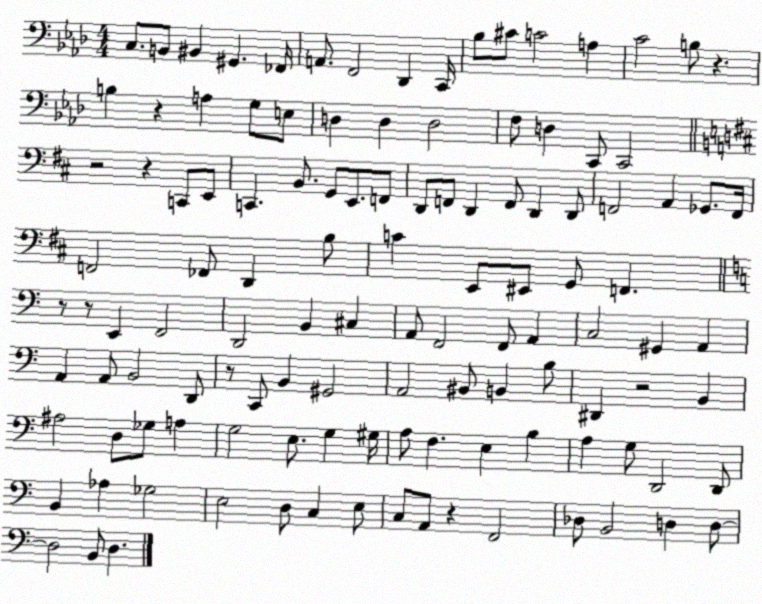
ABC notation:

X:1
T:
M:4/4
L:1/8
K:Ab clef=bass
C,3/2 =B,, ^B,,2 ^G,,3 _F,,/2 | =A,,3/2 F,,4 D,,2 C,,/2 | B, ^C =C4 =A,2 | C4 =B, z3 |
=B,2 z2 =A,2 G, =E, | =D,2 =D,2 =D,4 | F, =D,2 C,, C,,4 ||
K:Bm clef=bass
z4 z2 =C,, E,, | =C,,3 B,,3/2 G,, E,,3/2 =F,, | D,, =F,, D,,2 =F,, D,,2 D,, | =F,,4 A,,2 _G,,3/2 =F,,/2 |
=F,,4 _F,, D,,2 B, | =C2 E,, ^E,, G,, =F,,3 ||
K:Am clef=bass
z z E,,2 F,,4 | D,,4 B,,2 ^C,2 | A,, F,,4 F,, A,,2 | C,4 ^G,,2 A,,2 |
A,,2 A,, B,,4 D,, | z C,, B,,2 ^G,,4 | A,,4 ^B,, =B,,2 =B, | ^D,,2 z4 B,,2 |
^A,4 D, _G, =A,2 | G,4 E,3/2 G,2 ^G,/2 | A, F,3 E,2 B,2 | A,2 G, D,,4 D,, |
B,,2 _A,2 _G,4 | E,4 D, C,2 E, | C, A,, z2 F,,4 | _D, B,,4 =D,2 =D,- |
D,4 B,, D,3 |]